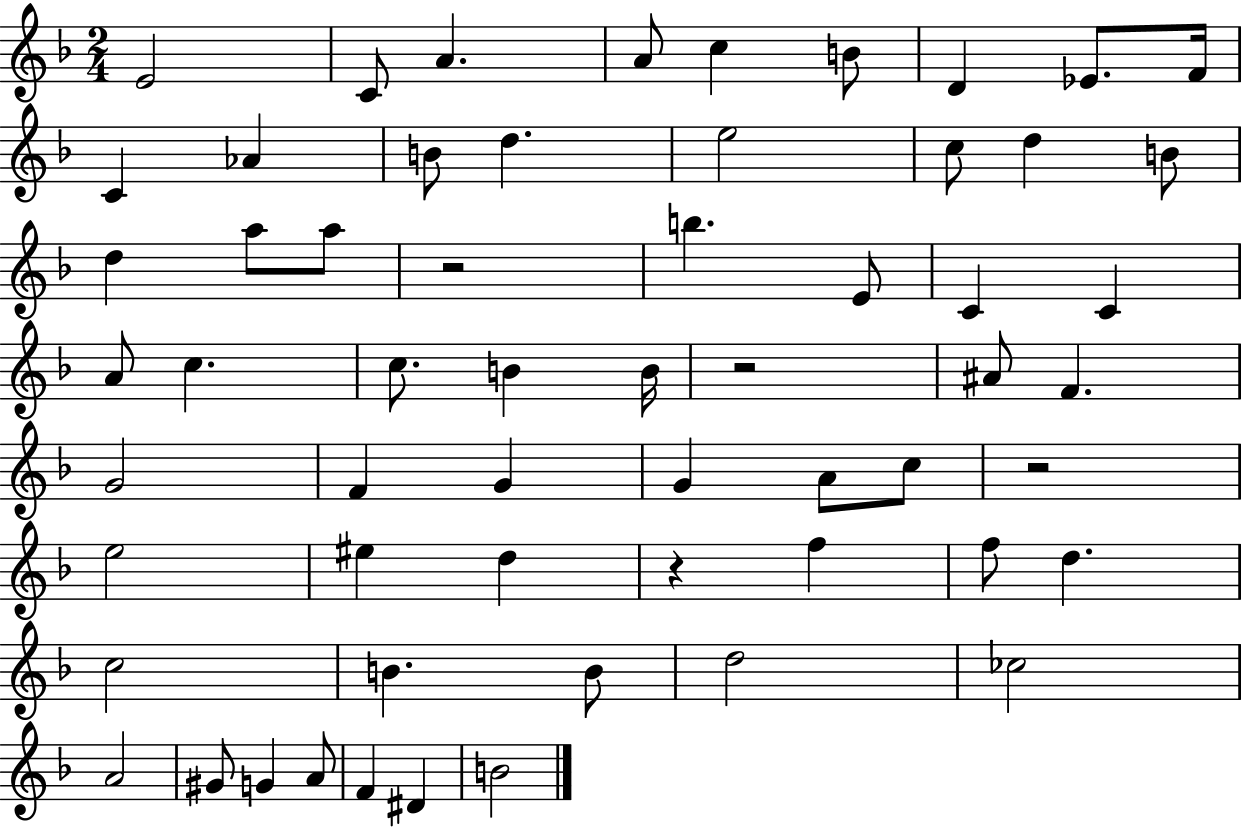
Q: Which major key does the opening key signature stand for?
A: F major